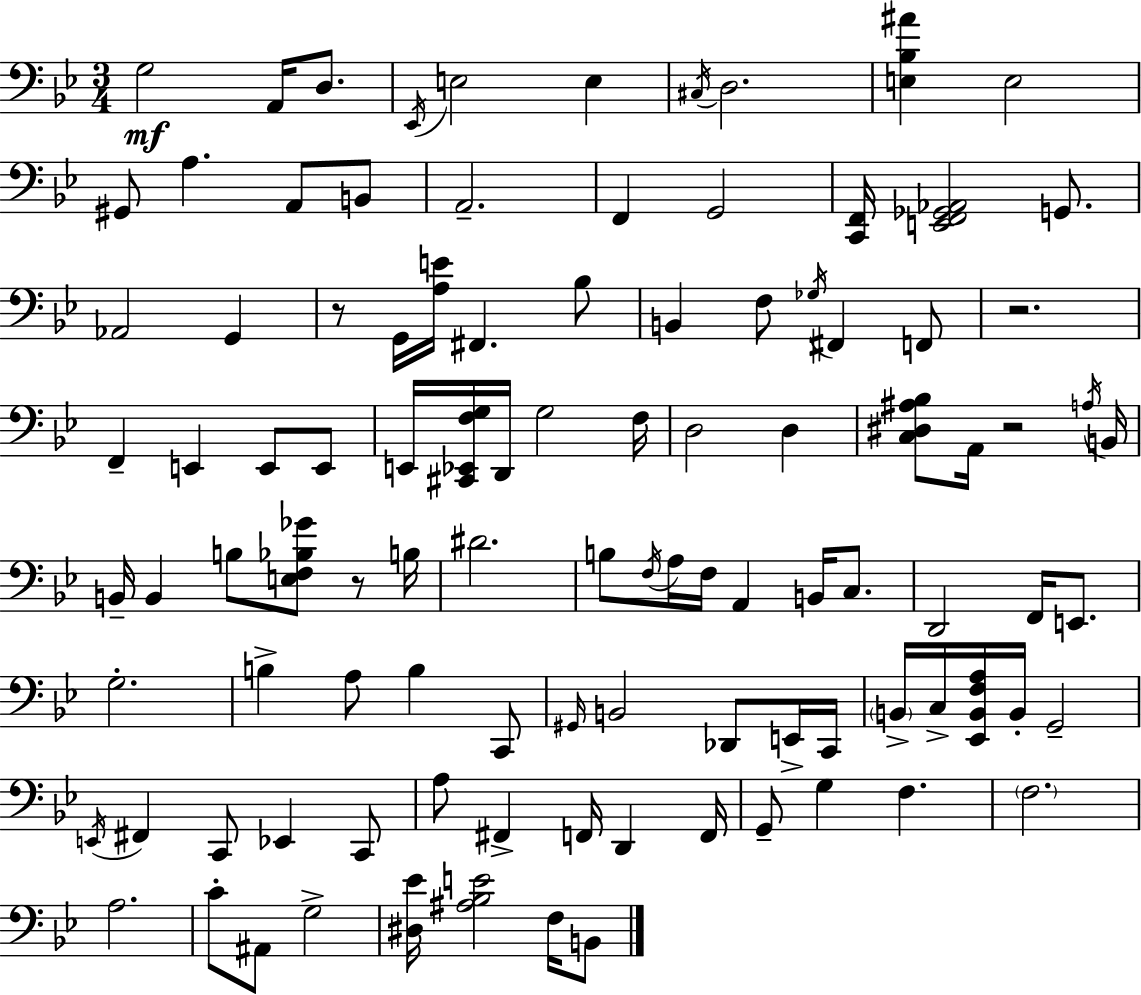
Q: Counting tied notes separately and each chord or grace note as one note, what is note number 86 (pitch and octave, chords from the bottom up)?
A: D2